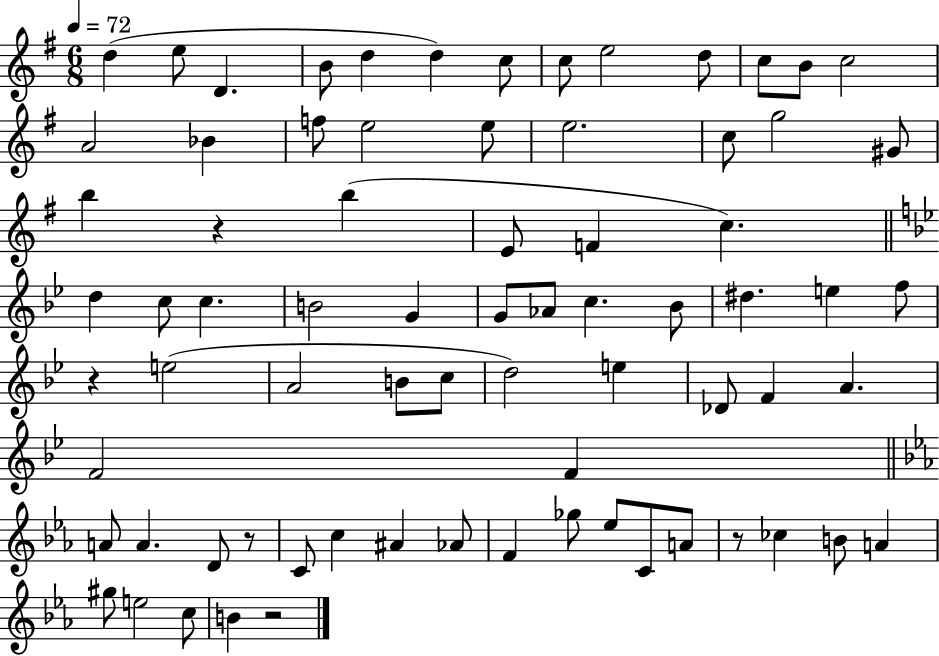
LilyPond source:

{
  \clef treble
  \numericTimeSignature
  \time 6/8
  \key g \major
  \tempo 4 = 72
  d''4( e''8 d'4. | b'8 d''4 d''4) c''8 | c''8 e''2 d''8 | c''8 b'8 c''2 | \break a'2 bes'4 | f''8 e''2 e''8 | e''2. | c''8 g''2 gis'8 | \break b''4 r4 b''4( | e'8 f'4 c''4.) | \bar "||" \break \key bes \major d''4 c''8 c''4. | b'2 g'4 | g'8 aes'8 c''4. bes'8 | dis''4. e''4 f''8 | \break r4 e''2( | a'2 b'8 c''8 | d''2) e''4 | des'8 f'4 a'4. | \break f'2 f'4 | \bar "||" \break \key ees \major a'8 a'4. d'8 r8 | c'8 c''4 ais'4 aes'8 | f'4 ges''8 ees''8 c'8 a'8 | r8 ces''4 b'8 a'4 | \break gis''8 e''2 c''8 | b'4 r2 | \bar "|."
}